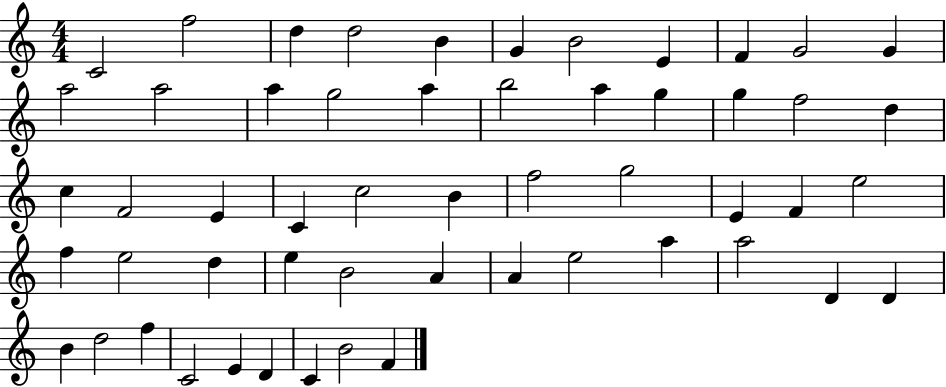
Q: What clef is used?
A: treble